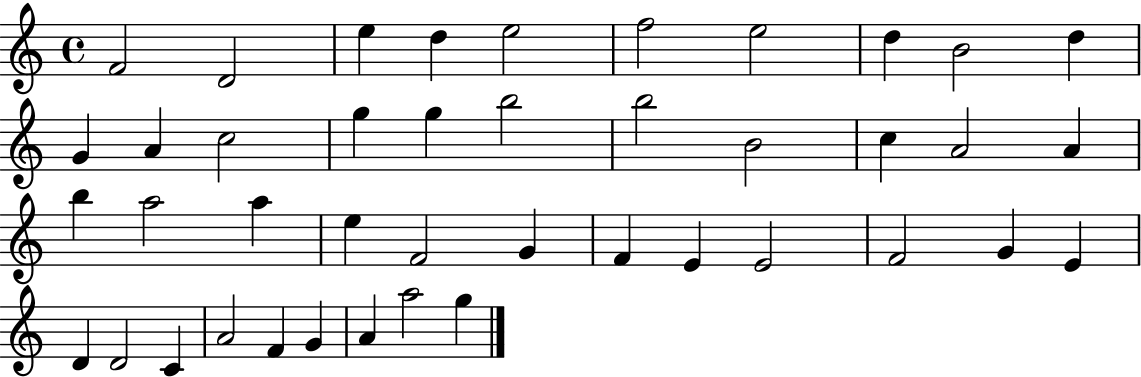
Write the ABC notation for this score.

X:1
T:
M:C
L:1/8
K:C
F4 D4 | e2 d2 e4 | f4 e4 | d2 B4 d2 |
G2 A2 c4 | g2 g2 b4 | b4 B4 | c2 A4 A2 |
b2 a4 a2 | e2 F4 G2 | F2 E2 E4 | F4 G2 E2 |
D2 D4 C2 | A4 F2 G2 | A2 a4 g2 |]